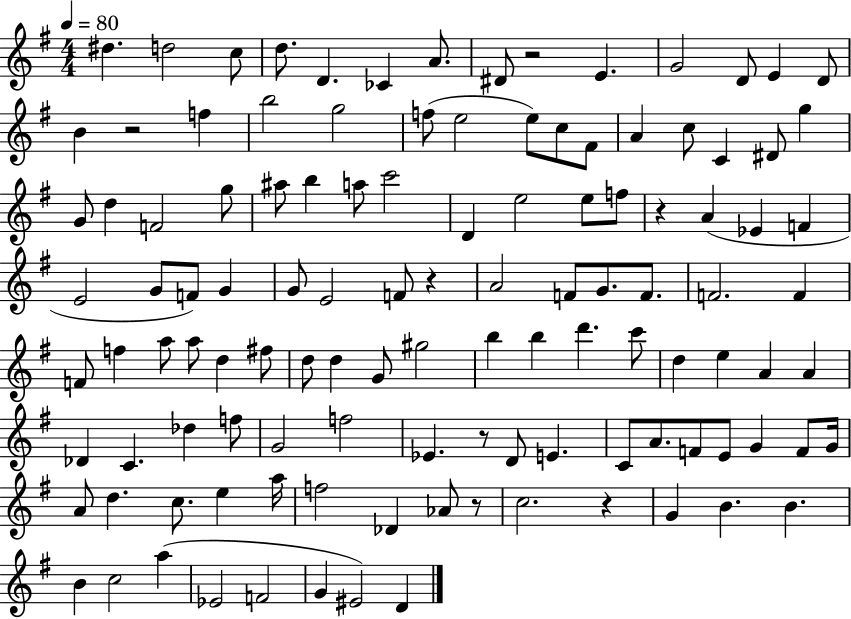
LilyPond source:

{
  \clef treble
  \numericTimeSignature
  \time 4/4
  \key g \major
  \tempo 4 = 80
  dis''4. d''2 c''8 | d''8. d'4. ces'4 a'8. | dis'8 r2 e'4. | g'2 d'8 e'4 d'8 | \break b'4 r2 f''4 | b''2 g''2 | f''8( e''2 e''8) c''8 fis'8 | a'4 c''8 c'4 dis'8 g''4 | \break g'8 d''4 f'2 g''8 | ais''8 b''4 a''8 c'''2 | d'4 e''2 e''8 f''8 | r4 a'4( ees'4 f'4 | \break e'2 g'8 f'8) g'4 | g'8 e'2 f'8 r4 | a'2 f'8 g'8. f'8. | f'2. f'4 | \break f'8 f''4 a''8 a''8 d''4 fis''8 | d''8 d''4 g'8 gis''2 | b''4 b''4 d'''4. c'''8 | d''4 e''4 a'4 a'4 | \break des'4 c'4. des''4 f''8 | g'2 f''2 | ees'4. r8 d'8 e'4. | c'8 a'8. f'8 e'8 g'4 f'8 g'16 | \break a'8 d''4. c''8. e''4 a''16 | f''2 des'4 aes'8 r8 | c''2. r4 | g'4 b'4. b'4. | \break b'4 c''2 a''4( | ees'2 f'2 | g'4 eis'2) d'4 | \bar "|."
}